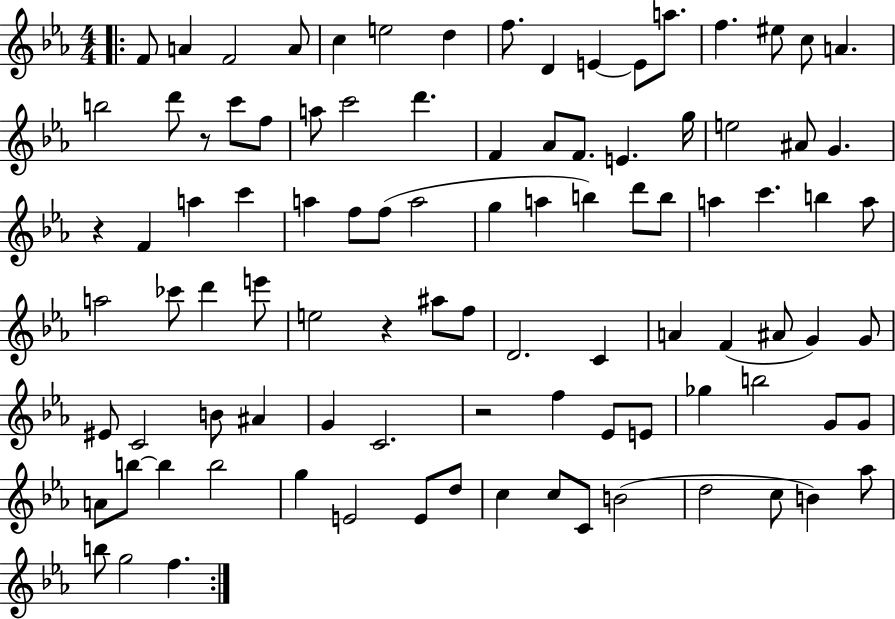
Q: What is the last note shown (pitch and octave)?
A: F5